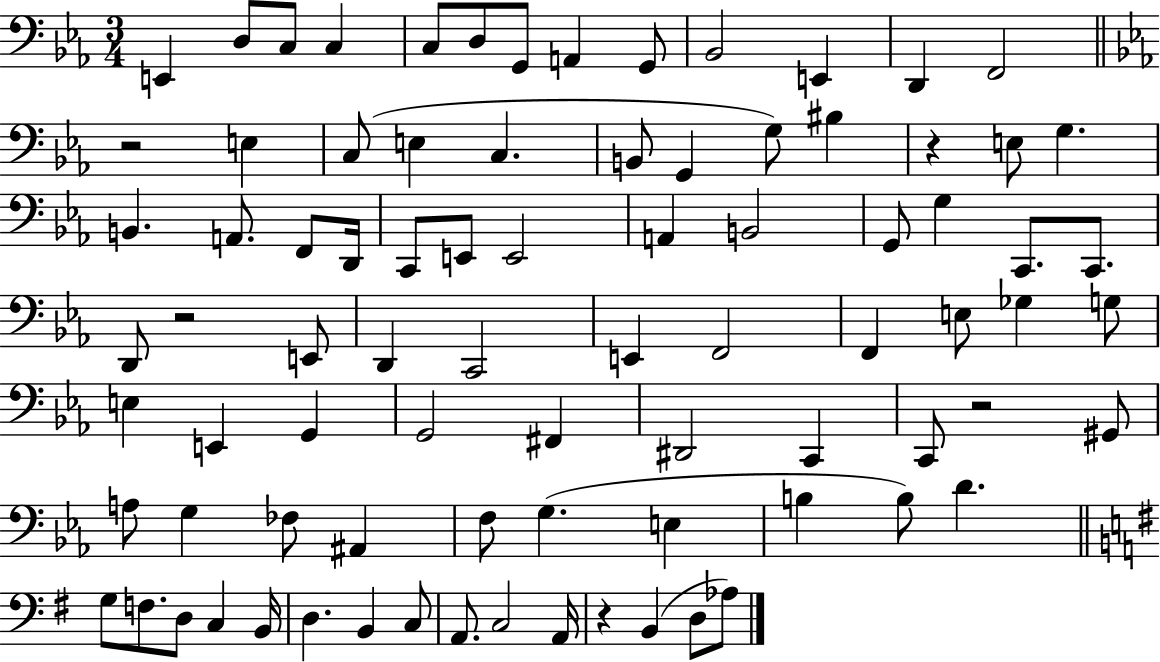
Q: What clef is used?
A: bass